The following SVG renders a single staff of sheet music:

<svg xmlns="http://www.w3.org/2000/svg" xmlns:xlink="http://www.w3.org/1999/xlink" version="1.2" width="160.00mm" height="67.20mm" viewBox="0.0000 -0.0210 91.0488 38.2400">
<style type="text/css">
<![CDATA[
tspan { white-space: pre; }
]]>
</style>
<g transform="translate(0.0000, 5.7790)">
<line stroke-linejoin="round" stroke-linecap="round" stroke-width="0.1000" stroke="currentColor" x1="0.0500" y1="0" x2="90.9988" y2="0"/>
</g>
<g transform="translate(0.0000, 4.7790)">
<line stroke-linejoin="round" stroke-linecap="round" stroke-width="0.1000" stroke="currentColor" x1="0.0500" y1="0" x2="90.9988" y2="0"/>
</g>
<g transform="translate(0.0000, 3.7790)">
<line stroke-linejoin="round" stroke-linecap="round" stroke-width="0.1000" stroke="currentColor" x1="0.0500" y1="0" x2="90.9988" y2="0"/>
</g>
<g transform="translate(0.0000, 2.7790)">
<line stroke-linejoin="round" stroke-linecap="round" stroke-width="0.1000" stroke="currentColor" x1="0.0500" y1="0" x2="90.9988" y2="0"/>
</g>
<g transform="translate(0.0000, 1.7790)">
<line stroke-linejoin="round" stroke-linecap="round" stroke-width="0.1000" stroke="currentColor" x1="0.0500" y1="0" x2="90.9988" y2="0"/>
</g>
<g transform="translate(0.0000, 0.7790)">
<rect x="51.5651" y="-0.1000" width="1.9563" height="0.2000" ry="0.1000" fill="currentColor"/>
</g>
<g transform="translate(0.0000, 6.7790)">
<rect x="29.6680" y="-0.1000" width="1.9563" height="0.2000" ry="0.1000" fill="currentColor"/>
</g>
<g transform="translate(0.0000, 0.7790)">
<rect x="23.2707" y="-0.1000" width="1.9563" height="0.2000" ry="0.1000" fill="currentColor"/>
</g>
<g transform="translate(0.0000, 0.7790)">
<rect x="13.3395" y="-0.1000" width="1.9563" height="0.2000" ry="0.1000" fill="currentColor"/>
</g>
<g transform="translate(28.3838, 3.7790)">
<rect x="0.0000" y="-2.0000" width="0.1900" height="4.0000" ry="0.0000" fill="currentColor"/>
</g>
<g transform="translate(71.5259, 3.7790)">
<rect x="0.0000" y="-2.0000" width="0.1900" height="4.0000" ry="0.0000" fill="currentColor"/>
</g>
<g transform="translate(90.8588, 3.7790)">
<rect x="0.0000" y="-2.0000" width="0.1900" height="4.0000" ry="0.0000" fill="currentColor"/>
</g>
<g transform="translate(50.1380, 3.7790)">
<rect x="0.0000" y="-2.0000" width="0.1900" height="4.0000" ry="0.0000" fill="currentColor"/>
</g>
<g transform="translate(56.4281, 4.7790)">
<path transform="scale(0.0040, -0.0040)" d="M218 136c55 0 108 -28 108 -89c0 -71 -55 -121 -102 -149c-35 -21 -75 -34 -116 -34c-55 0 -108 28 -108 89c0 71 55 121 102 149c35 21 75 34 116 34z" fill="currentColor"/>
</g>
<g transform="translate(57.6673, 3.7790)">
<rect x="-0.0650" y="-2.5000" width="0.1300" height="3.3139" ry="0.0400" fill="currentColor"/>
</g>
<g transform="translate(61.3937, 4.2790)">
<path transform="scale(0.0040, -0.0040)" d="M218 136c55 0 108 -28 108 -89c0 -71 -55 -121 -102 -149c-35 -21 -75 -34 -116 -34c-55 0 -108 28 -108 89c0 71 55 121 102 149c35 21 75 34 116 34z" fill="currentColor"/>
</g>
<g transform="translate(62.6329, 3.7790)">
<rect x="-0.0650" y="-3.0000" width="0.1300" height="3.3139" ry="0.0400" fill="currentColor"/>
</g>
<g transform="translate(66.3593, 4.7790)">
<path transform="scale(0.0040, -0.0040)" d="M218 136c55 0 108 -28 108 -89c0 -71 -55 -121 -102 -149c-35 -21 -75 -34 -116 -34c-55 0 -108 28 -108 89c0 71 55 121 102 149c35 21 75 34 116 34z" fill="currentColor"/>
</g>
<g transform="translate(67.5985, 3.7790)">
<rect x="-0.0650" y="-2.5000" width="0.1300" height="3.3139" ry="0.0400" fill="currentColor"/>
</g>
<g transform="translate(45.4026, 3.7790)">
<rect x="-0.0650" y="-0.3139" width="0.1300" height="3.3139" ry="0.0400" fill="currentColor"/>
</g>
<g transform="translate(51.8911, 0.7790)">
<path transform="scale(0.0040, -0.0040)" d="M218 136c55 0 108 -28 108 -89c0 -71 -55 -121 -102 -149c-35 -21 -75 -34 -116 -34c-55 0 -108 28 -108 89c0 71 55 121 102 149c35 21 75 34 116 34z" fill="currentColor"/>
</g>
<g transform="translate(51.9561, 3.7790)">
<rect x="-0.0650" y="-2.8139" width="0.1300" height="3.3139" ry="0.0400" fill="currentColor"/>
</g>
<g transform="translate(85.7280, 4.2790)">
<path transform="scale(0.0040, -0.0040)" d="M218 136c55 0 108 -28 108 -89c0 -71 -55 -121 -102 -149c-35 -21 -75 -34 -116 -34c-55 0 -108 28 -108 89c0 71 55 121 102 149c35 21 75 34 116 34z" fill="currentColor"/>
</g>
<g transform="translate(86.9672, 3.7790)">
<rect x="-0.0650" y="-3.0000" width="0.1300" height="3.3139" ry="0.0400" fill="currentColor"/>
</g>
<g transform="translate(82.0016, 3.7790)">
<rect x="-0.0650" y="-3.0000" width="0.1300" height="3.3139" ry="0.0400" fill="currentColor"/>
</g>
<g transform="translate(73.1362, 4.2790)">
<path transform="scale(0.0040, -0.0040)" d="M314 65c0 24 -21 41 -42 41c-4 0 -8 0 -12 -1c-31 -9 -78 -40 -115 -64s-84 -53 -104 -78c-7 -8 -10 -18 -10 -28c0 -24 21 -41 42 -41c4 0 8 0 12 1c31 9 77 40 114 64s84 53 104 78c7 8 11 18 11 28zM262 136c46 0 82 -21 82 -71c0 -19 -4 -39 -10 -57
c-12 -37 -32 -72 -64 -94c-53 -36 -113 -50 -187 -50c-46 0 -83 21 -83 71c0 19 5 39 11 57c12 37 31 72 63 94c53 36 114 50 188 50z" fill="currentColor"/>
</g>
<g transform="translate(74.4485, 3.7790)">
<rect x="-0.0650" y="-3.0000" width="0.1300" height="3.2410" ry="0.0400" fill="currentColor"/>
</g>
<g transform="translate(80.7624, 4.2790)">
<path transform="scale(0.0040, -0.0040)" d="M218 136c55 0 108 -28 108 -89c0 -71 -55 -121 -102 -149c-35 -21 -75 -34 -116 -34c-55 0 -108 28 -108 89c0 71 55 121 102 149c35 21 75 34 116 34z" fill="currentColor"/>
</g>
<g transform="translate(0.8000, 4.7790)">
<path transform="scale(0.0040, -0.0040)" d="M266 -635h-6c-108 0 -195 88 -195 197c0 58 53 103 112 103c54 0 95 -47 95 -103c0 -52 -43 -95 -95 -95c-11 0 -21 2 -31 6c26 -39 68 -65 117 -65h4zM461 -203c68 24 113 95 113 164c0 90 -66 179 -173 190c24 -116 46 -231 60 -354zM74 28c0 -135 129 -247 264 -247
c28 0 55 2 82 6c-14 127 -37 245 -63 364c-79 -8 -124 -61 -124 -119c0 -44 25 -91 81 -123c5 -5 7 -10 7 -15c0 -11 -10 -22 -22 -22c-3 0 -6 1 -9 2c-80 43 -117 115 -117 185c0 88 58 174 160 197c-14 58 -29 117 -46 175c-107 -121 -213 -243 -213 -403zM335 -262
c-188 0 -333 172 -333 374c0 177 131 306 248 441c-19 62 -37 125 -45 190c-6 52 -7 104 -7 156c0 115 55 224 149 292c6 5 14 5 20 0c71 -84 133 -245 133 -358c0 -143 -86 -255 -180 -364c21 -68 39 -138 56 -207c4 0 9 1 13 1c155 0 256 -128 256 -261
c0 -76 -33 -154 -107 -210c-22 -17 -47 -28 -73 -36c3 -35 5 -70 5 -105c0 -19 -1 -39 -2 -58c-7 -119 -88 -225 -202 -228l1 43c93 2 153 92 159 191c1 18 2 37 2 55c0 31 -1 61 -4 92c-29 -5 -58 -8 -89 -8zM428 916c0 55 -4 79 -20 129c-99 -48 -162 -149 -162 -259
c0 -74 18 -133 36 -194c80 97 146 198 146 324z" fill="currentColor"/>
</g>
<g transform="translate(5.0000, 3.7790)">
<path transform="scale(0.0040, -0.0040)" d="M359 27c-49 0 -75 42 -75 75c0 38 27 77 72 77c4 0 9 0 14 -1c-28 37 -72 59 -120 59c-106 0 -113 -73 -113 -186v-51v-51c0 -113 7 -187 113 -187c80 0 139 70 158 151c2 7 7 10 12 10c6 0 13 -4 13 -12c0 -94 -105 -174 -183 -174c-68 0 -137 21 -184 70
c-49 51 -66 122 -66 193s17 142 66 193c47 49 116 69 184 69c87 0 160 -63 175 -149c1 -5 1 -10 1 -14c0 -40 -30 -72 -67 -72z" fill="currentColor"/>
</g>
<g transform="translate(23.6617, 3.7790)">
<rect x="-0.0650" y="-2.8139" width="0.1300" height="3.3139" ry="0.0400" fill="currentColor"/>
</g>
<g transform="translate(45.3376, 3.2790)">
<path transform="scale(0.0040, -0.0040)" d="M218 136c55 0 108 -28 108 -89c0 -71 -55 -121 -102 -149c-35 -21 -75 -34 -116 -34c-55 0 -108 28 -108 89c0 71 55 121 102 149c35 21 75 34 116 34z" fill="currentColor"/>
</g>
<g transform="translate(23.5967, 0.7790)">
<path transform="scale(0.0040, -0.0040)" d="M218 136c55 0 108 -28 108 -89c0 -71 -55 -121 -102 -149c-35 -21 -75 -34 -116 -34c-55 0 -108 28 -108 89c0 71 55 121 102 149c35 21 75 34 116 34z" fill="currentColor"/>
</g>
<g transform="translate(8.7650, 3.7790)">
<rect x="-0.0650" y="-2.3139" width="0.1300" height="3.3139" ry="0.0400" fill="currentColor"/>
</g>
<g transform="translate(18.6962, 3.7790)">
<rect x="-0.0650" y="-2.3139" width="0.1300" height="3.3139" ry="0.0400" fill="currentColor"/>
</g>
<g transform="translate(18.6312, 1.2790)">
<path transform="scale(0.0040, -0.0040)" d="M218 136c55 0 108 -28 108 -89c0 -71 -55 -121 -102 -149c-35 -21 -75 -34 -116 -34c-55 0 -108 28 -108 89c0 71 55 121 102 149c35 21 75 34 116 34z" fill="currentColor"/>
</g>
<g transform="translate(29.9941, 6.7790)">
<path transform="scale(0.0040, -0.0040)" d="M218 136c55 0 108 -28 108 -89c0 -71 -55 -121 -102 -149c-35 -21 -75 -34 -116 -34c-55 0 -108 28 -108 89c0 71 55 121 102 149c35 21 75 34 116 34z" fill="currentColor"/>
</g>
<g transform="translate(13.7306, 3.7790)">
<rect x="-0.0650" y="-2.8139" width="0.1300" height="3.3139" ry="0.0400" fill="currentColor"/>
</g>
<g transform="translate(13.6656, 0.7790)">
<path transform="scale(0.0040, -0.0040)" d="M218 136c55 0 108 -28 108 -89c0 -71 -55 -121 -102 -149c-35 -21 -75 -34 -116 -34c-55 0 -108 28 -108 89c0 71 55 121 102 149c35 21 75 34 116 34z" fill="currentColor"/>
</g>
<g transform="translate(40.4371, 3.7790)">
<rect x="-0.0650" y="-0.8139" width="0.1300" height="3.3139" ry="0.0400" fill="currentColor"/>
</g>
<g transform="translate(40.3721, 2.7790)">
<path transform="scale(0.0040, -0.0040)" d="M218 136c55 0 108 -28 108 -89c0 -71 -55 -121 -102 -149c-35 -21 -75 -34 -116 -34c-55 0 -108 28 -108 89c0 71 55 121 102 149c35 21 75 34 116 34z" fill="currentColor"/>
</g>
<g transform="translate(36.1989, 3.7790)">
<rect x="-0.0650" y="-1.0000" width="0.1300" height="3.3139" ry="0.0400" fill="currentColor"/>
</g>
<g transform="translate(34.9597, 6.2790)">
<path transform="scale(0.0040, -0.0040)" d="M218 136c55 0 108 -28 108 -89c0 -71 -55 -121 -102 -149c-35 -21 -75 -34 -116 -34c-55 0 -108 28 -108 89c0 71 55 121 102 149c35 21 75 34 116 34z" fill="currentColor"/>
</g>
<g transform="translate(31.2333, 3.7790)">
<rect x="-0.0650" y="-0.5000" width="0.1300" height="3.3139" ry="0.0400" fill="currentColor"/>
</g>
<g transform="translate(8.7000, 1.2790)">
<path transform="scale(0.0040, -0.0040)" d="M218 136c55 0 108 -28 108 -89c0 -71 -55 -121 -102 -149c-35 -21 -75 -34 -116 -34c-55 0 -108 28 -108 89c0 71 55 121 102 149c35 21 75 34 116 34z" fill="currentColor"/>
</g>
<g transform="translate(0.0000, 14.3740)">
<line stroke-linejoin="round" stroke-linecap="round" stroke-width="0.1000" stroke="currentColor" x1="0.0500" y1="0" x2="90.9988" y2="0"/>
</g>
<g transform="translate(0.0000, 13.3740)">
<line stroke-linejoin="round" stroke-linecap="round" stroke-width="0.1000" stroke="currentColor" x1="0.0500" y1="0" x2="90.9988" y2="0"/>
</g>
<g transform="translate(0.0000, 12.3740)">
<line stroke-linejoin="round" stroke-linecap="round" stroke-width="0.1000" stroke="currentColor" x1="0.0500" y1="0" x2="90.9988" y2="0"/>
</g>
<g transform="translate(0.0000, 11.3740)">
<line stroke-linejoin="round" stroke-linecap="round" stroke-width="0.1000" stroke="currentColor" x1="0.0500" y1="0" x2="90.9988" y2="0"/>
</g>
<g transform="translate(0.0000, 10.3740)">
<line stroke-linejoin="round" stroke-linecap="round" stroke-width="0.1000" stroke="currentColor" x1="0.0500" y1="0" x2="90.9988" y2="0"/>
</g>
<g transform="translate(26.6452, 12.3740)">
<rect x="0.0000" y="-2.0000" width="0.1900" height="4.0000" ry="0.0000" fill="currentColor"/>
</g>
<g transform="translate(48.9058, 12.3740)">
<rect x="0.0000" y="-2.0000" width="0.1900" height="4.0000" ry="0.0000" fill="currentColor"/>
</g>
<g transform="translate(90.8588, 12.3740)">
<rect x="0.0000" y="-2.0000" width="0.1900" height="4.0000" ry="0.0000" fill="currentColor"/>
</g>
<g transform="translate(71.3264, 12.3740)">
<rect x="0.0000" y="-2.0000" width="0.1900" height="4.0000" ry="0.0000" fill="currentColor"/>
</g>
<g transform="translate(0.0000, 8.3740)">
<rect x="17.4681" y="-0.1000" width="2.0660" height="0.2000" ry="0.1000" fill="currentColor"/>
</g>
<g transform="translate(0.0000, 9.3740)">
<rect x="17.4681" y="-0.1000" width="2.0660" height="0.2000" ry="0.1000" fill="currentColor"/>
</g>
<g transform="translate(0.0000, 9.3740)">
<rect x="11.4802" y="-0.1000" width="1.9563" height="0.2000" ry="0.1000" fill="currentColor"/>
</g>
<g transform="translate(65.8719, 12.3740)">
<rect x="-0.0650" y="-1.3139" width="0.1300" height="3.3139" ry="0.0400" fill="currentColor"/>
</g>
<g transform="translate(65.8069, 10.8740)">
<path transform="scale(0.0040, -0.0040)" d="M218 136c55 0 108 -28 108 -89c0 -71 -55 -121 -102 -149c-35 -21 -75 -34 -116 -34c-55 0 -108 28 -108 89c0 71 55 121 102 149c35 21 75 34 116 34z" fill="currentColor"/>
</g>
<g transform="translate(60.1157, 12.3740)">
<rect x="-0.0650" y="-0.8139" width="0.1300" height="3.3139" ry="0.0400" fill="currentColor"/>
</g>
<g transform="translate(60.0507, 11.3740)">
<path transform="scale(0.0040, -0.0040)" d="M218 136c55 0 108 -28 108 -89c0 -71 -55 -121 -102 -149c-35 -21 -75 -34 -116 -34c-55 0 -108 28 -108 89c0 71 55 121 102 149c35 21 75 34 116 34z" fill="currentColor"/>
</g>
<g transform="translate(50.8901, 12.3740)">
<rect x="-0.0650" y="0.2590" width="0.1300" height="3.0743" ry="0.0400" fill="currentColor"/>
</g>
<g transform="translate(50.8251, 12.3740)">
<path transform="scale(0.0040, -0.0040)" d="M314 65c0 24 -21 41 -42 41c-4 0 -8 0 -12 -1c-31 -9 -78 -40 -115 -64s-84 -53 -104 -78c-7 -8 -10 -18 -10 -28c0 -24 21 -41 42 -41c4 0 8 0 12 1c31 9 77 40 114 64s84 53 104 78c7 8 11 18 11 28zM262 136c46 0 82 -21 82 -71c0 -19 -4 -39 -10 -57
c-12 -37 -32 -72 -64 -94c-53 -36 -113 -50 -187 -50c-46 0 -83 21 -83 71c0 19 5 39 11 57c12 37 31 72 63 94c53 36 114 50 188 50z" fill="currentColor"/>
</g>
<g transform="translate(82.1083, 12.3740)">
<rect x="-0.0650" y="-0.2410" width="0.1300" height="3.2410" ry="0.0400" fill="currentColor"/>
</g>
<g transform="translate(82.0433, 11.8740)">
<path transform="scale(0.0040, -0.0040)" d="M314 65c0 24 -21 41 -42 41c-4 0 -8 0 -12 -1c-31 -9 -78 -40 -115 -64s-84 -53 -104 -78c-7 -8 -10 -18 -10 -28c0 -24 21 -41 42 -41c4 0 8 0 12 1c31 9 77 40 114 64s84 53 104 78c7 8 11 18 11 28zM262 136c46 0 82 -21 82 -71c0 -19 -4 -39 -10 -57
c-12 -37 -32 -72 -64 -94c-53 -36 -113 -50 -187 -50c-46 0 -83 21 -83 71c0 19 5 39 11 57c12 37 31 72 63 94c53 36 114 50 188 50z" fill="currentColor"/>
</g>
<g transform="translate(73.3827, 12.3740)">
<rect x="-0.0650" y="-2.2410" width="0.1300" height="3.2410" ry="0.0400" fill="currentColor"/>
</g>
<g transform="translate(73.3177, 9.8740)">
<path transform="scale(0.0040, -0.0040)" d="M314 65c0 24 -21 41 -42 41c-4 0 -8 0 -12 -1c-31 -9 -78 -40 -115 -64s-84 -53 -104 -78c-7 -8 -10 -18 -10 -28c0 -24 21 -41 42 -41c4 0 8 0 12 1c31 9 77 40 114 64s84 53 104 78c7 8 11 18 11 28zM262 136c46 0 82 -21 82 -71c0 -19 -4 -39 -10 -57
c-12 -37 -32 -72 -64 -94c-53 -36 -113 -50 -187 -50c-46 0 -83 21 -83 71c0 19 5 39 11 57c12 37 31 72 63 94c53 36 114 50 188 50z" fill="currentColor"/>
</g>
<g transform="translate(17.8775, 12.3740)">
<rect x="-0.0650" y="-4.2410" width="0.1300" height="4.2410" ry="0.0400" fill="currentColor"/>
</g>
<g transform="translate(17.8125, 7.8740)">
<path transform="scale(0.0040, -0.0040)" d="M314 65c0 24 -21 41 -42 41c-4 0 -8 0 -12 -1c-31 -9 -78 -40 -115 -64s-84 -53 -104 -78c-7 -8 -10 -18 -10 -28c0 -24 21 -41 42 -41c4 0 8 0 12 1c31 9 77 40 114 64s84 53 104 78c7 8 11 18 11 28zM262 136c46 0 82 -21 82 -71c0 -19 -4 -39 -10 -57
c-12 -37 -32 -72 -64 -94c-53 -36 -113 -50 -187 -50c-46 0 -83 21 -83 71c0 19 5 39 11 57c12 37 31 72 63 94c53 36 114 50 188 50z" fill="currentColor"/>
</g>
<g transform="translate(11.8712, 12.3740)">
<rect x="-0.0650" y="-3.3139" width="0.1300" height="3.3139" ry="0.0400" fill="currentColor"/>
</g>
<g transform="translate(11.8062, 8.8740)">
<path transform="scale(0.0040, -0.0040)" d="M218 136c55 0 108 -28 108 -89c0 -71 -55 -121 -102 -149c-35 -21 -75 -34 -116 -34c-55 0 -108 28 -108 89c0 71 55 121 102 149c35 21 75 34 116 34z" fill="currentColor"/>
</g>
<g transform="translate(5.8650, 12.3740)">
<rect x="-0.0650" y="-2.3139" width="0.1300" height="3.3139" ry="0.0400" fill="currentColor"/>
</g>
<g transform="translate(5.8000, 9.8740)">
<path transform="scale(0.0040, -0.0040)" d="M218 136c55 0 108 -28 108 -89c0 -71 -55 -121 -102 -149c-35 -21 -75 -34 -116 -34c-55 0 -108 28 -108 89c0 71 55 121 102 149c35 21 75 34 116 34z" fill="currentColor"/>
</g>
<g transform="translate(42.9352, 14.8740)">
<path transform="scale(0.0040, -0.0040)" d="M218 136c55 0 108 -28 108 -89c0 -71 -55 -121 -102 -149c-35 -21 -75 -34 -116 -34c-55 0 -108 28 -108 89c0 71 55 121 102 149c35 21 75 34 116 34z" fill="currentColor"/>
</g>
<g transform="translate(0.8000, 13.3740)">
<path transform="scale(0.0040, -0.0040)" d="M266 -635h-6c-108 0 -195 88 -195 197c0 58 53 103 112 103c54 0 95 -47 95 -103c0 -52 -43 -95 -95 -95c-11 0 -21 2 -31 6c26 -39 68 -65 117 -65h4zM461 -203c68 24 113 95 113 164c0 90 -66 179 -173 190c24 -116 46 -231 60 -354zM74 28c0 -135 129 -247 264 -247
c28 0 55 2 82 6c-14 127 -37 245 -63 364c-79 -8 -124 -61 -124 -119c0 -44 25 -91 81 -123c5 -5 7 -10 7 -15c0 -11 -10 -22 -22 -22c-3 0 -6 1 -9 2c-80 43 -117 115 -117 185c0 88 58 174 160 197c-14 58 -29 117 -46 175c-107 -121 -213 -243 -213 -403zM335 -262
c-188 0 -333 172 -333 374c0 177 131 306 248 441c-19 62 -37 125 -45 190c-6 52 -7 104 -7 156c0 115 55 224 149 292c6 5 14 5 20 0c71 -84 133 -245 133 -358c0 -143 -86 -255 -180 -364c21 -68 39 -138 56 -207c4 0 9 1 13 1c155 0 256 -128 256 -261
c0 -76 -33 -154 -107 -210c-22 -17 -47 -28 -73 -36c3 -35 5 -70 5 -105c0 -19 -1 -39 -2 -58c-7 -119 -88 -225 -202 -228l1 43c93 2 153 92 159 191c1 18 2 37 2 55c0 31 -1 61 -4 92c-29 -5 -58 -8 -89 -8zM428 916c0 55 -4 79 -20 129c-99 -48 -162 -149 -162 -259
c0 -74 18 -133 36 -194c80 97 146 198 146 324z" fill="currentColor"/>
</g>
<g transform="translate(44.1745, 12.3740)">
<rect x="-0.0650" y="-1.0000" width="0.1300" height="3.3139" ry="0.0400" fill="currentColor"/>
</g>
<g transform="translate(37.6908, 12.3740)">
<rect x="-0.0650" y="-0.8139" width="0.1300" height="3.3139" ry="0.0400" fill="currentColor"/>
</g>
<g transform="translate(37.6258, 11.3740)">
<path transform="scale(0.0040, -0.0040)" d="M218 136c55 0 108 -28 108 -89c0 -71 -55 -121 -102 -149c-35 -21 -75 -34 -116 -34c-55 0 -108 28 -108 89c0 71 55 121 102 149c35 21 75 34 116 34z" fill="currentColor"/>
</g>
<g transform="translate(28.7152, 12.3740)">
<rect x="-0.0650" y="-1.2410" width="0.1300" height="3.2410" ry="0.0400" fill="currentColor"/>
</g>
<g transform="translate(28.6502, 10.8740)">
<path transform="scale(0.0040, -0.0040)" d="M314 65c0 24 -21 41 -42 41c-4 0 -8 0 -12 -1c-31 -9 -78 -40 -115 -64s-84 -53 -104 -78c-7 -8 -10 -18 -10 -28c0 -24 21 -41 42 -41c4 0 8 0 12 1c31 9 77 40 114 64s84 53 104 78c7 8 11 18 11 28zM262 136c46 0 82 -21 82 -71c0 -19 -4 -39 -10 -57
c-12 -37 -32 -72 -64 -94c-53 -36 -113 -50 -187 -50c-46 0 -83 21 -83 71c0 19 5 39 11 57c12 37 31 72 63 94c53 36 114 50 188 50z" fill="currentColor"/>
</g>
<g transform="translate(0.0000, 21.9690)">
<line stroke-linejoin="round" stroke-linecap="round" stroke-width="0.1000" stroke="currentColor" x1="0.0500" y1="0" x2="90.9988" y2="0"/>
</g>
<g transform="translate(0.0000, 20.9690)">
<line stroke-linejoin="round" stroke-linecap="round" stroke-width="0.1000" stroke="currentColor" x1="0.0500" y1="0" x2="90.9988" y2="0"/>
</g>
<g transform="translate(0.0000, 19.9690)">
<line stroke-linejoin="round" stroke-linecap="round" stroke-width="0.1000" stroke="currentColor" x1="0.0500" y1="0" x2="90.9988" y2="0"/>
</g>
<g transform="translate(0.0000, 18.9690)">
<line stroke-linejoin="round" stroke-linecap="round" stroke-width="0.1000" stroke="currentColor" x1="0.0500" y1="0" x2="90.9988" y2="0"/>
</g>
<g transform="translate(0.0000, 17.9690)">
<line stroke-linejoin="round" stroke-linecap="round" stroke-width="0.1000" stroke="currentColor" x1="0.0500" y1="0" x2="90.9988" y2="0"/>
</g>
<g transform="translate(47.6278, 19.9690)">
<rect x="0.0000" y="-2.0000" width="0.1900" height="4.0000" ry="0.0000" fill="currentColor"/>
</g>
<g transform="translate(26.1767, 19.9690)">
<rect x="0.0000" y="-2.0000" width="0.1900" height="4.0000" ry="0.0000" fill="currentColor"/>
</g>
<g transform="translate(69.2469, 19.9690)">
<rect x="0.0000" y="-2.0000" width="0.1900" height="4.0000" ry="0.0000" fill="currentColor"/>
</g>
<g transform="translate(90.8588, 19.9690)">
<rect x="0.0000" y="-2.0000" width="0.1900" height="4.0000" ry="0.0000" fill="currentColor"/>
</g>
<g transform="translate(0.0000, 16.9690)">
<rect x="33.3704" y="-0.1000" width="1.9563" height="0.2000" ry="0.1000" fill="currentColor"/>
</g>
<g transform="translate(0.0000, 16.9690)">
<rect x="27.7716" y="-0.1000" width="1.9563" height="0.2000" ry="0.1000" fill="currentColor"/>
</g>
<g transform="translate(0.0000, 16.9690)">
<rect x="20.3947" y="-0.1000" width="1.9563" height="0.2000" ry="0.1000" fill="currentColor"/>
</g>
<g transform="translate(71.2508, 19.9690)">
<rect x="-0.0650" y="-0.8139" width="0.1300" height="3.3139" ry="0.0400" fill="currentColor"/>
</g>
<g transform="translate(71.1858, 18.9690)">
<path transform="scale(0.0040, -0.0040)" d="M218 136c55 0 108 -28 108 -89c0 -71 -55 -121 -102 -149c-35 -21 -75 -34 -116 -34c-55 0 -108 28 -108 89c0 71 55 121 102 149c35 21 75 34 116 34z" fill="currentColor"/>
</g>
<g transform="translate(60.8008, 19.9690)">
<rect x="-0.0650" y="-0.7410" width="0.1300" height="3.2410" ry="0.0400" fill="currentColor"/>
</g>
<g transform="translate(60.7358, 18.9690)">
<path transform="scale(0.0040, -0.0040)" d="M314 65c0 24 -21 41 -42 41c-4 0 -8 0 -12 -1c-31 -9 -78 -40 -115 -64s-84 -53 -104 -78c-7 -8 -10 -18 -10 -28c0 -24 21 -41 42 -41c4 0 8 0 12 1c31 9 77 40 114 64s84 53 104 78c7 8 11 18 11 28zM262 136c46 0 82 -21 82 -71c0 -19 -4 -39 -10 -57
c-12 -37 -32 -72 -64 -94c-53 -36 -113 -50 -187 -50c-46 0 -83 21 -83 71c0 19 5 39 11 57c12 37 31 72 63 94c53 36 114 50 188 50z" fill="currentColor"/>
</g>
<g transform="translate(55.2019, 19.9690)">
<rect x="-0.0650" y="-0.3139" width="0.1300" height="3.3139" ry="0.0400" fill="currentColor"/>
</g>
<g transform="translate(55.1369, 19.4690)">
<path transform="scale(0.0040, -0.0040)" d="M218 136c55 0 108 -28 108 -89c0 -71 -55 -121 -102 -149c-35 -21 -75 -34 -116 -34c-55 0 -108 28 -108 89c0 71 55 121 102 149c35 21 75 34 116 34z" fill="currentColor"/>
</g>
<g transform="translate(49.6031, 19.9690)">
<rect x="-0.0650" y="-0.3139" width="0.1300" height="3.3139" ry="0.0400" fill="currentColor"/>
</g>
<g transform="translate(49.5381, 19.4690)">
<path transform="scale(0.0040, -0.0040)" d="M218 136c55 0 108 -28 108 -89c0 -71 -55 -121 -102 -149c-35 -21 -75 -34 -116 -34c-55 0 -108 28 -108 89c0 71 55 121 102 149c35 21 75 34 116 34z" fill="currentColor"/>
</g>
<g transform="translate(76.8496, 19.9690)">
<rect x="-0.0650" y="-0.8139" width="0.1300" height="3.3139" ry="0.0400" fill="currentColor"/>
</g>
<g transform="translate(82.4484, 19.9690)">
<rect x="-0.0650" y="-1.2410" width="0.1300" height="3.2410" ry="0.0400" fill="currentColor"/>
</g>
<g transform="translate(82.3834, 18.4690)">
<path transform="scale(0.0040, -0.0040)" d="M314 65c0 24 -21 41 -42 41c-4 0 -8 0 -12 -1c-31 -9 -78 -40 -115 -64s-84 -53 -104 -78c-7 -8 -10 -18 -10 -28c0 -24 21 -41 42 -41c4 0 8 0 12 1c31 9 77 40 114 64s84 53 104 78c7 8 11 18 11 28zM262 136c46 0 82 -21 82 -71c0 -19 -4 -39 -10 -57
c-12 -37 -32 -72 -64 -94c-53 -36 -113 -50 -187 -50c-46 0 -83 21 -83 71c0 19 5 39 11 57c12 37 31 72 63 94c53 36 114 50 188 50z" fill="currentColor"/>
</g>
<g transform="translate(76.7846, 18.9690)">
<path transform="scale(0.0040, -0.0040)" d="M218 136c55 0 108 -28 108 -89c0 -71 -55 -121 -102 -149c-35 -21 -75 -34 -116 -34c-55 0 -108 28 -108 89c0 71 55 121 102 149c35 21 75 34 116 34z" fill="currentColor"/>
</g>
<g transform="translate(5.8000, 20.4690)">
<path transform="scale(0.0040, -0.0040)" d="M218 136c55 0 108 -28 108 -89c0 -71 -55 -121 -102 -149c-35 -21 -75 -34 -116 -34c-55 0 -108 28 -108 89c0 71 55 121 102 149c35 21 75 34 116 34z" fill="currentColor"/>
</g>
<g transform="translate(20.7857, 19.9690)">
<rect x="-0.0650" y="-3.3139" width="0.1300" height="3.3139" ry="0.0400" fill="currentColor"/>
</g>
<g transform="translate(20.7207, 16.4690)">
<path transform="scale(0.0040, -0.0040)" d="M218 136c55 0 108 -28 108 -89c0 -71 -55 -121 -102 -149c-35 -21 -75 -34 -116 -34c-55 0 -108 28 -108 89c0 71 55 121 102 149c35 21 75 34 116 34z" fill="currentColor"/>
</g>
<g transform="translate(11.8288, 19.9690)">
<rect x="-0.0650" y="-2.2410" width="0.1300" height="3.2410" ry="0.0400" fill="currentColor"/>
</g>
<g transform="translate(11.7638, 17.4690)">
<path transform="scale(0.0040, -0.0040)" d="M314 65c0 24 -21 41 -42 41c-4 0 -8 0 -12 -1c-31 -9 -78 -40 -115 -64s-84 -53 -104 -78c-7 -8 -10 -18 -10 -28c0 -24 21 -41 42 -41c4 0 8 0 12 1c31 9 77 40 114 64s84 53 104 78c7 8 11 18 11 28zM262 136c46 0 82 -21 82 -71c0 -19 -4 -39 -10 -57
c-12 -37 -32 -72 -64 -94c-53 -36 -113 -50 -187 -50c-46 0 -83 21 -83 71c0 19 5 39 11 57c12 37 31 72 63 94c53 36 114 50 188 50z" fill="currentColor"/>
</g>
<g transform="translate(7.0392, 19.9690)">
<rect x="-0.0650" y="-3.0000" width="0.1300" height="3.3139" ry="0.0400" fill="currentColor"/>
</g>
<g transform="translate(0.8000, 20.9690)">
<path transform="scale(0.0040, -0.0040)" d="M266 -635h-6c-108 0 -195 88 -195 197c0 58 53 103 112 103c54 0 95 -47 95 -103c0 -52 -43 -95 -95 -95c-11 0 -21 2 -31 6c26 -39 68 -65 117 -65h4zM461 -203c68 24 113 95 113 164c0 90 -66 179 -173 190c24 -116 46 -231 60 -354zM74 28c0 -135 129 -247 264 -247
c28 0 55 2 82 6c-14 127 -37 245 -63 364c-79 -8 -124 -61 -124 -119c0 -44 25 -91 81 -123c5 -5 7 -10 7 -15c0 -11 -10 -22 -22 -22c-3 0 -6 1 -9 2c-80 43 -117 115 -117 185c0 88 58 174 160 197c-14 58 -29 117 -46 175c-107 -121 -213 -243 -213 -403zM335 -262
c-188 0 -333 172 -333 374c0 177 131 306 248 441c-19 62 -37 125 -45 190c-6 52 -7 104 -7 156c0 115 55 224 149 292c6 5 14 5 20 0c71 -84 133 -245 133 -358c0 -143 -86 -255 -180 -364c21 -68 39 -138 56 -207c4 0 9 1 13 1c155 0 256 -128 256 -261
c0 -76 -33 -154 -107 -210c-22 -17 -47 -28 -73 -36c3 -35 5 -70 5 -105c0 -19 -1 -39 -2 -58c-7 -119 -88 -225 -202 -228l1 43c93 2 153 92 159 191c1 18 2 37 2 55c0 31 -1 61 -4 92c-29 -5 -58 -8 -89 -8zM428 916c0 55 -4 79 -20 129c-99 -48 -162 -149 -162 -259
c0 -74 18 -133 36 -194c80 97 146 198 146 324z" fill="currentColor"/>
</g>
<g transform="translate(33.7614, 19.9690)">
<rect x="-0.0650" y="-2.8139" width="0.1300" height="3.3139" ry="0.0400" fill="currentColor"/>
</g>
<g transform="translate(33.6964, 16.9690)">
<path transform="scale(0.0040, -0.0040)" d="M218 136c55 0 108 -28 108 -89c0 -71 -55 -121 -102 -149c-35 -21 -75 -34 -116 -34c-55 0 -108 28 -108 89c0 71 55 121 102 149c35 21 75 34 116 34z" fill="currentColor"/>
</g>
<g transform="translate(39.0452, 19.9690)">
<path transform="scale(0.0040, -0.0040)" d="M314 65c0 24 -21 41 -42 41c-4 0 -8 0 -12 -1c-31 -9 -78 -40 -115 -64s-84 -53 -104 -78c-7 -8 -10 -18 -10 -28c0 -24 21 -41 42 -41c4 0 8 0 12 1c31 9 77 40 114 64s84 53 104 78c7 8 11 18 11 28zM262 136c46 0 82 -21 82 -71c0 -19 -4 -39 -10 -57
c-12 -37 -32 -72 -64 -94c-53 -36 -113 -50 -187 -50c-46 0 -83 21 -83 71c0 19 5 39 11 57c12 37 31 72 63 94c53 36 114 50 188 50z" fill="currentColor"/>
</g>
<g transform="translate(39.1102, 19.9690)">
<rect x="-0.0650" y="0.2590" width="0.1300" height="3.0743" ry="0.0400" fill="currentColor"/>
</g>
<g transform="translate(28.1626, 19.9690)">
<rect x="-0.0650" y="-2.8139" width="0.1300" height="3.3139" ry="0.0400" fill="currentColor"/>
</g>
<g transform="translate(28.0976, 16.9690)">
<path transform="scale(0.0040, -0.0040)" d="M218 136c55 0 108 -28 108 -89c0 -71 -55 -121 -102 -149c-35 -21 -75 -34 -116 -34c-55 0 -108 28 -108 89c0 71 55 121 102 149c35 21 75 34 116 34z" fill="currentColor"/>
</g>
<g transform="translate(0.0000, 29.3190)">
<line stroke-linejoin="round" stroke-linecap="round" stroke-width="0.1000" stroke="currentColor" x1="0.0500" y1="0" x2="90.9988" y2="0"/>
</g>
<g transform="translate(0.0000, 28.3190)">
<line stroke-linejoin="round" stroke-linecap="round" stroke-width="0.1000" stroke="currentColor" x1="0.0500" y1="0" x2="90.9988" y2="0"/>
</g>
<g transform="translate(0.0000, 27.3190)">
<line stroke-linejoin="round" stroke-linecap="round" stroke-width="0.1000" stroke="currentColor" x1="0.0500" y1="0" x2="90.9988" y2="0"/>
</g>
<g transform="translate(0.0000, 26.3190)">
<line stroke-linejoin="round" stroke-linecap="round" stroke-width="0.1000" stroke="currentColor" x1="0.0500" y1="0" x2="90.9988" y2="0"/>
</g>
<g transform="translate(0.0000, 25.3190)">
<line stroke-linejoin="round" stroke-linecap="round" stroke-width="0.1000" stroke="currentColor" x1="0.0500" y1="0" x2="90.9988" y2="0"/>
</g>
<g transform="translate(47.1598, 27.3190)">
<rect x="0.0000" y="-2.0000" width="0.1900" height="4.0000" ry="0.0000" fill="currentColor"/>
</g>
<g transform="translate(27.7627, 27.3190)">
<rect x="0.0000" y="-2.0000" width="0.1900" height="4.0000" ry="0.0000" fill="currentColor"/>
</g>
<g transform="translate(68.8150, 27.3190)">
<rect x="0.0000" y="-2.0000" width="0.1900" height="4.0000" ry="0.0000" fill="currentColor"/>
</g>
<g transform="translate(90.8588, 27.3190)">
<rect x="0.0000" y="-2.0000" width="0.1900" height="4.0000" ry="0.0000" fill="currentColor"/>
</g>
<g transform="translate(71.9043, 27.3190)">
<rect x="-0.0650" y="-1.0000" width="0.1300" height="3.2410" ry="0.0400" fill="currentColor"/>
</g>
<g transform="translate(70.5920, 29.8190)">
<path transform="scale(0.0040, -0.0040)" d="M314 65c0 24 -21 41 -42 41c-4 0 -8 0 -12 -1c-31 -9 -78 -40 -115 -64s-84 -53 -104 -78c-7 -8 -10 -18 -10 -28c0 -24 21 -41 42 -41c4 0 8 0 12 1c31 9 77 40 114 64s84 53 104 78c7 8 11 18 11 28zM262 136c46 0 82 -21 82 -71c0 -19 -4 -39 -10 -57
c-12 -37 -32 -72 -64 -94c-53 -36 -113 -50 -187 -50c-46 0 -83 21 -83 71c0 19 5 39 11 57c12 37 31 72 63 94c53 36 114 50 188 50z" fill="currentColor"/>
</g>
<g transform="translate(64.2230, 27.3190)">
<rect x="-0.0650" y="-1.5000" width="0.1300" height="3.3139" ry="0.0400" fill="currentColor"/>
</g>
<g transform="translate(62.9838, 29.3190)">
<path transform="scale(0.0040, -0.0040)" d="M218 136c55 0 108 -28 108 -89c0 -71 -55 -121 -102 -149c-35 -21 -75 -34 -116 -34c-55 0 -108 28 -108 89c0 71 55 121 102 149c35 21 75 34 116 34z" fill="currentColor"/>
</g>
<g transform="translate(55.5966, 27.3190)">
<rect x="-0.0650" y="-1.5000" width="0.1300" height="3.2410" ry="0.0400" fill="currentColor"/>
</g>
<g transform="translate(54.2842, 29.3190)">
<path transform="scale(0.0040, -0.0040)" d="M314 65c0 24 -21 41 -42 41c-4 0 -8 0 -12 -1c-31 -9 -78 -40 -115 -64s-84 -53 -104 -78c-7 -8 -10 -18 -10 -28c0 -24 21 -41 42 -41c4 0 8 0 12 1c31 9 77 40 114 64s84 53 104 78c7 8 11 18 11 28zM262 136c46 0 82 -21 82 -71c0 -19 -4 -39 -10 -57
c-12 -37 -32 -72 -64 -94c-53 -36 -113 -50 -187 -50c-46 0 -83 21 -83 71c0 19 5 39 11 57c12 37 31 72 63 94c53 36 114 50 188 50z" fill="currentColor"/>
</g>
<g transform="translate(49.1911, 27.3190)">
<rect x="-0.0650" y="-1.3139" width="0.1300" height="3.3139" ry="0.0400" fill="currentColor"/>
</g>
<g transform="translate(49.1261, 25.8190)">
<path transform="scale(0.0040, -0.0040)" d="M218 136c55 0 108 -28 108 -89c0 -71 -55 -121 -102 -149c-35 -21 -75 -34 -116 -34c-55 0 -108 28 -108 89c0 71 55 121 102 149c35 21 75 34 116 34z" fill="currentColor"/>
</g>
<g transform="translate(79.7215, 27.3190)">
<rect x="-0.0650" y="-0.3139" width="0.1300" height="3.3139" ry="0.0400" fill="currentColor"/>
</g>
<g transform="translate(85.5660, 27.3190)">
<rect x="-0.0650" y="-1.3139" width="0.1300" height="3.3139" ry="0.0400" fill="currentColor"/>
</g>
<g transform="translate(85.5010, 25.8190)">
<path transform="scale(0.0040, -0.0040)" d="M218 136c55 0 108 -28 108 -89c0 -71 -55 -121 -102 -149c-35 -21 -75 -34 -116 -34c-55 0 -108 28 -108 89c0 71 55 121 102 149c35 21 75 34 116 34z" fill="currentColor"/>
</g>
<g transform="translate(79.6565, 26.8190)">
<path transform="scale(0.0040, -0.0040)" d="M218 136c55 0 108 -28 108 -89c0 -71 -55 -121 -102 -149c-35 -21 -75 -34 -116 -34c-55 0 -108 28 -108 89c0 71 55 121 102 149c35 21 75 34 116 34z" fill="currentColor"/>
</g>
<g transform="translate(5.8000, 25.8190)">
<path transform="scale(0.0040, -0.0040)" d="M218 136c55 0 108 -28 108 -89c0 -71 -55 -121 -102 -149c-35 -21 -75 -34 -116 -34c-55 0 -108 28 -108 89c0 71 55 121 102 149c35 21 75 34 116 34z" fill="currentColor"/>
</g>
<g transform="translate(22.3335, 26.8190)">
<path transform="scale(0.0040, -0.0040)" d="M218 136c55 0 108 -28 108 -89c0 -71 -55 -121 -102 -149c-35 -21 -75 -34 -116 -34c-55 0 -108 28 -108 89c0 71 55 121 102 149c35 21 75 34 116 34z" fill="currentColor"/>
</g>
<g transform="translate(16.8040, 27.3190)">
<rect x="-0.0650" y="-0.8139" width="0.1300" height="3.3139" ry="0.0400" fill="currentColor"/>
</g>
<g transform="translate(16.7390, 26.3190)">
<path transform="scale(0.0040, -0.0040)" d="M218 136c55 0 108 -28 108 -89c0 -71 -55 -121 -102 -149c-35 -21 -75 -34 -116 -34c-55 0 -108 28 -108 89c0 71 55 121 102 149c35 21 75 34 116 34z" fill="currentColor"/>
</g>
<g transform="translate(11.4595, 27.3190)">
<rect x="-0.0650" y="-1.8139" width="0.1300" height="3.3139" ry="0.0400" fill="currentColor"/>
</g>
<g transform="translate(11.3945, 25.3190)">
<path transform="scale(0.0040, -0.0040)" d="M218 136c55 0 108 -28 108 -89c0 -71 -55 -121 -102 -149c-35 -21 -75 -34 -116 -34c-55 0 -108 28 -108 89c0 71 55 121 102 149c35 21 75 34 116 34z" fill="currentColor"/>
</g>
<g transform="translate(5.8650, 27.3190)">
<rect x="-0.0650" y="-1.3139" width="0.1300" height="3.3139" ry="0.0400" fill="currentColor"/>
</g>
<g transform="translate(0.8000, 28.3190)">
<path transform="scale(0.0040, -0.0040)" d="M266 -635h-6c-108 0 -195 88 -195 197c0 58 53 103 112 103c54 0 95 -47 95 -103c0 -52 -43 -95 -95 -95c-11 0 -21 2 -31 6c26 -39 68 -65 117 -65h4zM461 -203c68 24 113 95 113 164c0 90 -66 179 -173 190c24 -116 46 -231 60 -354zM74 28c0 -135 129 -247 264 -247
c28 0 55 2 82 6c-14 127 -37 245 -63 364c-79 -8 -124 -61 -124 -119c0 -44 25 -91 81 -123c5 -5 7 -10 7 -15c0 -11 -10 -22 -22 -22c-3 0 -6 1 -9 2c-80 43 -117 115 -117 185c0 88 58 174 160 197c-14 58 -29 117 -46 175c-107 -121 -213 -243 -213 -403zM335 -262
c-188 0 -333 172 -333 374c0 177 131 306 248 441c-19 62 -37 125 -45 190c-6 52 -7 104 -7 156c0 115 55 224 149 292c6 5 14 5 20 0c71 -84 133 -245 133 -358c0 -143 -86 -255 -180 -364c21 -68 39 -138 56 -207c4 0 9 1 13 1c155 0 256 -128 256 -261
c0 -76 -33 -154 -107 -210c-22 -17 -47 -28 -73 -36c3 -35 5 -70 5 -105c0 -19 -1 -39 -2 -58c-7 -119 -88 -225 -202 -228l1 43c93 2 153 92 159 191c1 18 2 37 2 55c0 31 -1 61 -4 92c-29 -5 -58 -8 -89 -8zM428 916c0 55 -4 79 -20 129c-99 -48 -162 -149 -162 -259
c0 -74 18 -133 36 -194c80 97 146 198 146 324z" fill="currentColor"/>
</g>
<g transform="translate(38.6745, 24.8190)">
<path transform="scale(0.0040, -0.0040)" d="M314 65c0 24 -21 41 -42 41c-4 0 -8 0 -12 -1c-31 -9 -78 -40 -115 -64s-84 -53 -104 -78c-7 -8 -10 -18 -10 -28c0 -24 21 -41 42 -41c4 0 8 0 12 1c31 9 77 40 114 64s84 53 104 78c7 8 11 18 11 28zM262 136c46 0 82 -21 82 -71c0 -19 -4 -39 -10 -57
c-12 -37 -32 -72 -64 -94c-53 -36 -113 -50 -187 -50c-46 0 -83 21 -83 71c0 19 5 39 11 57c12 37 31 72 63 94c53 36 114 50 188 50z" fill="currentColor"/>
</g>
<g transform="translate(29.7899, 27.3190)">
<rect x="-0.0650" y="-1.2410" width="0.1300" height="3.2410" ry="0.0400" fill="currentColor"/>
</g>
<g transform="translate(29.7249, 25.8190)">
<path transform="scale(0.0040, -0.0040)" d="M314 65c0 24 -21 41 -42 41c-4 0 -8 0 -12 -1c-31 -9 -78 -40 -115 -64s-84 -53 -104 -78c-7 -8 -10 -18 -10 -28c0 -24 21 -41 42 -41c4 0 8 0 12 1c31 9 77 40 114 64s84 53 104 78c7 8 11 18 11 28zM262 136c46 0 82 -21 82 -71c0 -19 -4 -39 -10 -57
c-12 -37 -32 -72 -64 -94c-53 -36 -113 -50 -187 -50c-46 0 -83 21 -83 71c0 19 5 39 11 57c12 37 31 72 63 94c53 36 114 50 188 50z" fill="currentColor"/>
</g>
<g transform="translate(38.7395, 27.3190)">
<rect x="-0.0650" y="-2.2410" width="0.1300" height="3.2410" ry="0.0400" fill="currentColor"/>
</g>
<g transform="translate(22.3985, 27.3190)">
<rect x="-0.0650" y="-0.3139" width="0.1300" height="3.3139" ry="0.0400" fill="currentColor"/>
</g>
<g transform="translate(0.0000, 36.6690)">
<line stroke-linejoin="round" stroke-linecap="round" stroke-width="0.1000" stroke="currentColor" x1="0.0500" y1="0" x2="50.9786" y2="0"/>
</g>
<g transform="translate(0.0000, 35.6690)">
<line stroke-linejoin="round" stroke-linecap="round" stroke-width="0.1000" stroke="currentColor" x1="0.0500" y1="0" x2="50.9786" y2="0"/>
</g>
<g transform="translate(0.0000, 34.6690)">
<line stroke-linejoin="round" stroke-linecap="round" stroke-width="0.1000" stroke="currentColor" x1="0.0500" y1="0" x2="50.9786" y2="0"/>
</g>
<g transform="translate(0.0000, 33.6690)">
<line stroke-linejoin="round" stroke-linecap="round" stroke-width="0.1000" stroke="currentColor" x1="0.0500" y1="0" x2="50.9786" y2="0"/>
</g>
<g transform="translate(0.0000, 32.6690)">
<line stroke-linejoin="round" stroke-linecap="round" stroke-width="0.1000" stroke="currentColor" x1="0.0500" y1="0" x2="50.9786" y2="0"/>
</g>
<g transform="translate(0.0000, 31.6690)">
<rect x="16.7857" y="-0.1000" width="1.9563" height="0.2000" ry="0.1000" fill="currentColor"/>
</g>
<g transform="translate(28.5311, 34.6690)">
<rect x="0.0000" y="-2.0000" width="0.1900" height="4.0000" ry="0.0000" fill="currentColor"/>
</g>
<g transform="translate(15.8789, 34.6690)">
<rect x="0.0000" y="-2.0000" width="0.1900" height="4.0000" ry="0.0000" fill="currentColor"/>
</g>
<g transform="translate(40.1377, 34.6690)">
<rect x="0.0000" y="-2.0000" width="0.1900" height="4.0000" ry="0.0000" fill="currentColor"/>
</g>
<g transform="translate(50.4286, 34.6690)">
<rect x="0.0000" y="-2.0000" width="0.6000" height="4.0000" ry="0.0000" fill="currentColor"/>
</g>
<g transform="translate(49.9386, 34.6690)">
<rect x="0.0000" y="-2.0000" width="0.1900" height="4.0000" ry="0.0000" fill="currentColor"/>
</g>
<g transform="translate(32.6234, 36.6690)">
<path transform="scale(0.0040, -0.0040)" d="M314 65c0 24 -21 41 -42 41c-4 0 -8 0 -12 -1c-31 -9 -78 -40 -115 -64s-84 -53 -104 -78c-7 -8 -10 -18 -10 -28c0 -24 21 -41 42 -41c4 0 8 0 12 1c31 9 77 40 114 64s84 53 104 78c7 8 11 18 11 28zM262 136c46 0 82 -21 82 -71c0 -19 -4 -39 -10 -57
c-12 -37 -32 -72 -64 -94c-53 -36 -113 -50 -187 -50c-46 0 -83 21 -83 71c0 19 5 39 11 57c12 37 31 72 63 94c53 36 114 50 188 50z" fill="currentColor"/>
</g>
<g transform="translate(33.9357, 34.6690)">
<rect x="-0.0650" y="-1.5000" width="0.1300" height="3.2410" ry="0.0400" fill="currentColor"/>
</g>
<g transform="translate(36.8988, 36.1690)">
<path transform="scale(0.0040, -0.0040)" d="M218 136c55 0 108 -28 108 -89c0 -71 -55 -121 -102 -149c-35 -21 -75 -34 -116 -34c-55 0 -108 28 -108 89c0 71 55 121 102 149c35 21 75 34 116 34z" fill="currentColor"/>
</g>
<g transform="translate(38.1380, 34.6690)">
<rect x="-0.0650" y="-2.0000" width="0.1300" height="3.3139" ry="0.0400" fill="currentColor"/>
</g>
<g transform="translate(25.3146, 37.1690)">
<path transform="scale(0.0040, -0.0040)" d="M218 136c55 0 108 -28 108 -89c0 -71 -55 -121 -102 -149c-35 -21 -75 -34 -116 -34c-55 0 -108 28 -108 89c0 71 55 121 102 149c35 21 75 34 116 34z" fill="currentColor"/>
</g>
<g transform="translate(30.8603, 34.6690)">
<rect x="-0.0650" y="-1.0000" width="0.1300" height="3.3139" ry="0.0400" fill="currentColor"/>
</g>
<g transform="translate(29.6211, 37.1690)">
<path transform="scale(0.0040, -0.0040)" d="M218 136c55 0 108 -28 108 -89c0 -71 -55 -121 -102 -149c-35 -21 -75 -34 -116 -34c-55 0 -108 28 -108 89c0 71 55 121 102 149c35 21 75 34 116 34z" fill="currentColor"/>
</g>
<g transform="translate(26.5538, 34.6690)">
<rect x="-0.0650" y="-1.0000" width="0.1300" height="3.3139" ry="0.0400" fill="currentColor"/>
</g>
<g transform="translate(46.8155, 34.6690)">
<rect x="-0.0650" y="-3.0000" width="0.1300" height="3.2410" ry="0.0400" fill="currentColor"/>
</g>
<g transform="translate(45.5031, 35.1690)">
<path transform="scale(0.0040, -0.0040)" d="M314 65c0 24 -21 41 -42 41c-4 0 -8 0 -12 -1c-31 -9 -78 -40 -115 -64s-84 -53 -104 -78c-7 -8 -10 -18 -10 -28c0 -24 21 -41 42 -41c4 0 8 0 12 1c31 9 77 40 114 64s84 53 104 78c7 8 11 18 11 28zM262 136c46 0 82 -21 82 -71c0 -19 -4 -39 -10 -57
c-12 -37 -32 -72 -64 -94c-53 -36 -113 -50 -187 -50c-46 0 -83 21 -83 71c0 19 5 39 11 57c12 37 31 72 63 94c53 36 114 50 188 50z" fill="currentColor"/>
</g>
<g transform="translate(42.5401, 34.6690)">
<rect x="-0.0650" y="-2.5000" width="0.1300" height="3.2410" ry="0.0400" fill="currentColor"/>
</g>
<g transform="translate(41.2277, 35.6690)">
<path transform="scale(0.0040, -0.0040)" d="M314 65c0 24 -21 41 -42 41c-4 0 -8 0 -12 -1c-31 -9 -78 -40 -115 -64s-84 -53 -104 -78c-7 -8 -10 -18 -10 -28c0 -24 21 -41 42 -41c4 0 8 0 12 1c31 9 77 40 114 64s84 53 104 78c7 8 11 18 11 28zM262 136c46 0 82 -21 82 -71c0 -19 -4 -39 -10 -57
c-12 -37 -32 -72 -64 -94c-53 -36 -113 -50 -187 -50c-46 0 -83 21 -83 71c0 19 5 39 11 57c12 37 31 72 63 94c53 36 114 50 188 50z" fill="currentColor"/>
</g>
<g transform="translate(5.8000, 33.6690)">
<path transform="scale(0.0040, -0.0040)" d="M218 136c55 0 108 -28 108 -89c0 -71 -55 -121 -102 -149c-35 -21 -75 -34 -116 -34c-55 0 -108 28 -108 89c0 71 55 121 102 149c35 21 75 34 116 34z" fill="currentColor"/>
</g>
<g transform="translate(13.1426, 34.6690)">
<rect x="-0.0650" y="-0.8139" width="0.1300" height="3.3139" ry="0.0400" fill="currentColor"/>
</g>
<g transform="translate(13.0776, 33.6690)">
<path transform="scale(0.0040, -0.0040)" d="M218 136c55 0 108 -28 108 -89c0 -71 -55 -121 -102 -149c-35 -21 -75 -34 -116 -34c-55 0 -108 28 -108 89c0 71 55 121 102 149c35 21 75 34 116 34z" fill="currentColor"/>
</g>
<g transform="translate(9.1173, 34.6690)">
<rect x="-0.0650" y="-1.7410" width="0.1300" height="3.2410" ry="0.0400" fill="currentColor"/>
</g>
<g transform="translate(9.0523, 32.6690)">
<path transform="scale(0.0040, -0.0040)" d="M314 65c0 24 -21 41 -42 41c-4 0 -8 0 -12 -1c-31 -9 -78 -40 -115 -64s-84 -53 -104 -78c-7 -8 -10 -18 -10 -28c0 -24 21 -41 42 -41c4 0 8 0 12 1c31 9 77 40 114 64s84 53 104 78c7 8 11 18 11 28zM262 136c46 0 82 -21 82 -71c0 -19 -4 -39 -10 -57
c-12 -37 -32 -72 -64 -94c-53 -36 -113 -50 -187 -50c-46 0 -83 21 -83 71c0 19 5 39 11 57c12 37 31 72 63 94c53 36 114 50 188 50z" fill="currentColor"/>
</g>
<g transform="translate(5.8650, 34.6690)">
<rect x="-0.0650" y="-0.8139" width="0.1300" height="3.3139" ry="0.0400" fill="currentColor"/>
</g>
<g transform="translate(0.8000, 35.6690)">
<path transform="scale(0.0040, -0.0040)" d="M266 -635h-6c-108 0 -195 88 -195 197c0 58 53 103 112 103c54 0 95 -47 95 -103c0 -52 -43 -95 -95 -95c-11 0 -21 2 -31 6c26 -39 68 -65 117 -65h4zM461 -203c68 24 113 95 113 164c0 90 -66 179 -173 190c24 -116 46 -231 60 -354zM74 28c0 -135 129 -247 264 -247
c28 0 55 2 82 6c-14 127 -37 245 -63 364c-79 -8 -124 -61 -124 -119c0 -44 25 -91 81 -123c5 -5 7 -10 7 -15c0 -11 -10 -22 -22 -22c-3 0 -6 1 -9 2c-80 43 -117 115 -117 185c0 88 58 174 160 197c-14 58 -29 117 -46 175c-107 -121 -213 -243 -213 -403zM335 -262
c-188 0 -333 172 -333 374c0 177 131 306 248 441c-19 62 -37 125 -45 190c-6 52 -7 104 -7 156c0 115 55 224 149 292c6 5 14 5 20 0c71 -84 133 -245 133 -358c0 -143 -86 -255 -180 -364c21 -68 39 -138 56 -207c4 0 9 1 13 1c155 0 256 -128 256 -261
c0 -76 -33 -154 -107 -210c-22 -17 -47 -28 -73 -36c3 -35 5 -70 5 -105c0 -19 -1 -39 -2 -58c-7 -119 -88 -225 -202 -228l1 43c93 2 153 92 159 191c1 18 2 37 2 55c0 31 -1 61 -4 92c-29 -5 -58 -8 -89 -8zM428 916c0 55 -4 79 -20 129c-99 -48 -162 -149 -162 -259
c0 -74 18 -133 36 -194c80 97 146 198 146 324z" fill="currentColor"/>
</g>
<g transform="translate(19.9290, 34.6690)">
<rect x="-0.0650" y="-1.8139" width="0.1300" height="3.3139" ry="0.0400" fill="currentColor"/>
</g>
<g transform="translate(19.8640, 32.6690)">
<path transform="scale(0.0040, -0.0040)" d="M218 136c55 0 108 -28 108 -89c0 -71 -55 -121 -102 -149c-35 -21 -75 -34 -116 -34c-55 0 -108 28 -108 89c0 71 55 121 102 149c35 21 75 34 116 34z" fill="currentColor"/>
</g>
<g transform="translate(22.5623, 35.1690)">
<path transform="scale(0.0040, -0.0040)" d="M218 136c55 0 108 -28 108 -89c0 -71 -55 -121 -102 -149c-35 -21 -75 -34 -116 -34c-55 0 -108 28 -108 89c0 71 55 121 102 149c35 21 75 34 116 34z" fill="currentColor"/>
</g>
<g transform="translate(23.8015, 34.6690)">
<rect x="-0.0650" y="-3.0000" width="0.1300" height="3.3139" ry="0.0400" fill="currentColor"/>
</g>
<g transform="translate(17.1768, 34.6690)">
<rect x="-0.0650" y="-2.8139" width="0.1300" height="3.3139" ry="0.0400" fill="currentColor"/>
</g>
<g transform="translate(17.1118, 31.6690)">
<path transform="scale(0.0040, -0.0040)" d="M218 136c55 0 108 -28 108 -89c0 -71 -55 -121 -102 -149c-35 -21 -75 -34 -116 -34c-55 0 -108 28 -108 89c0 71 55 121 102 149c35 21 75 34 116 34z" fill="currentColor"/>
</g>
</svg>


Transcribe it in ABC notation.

X:1
T:
M:C
L:1/8
K:C
g2 a2 g2 a2 | C2 D2 d2 c2 | a2 G2 A2 G2 | A4 A2 A2 |
g2 b2 d'4 | e4 d2 D2 | B4 d2 e2 | g4 c4 |
A2 g4 b2 | a2 a2 B4 | c2 c2 d4 | d2 d2 e4 |
e2 f2 d2 c2 | e4 g4 | e2 E4 E2 | D4 c2 e2 |
d2 f4 d2 | a2 f2 A2 D2 | D2 E4 F2 | G4 A4 |]